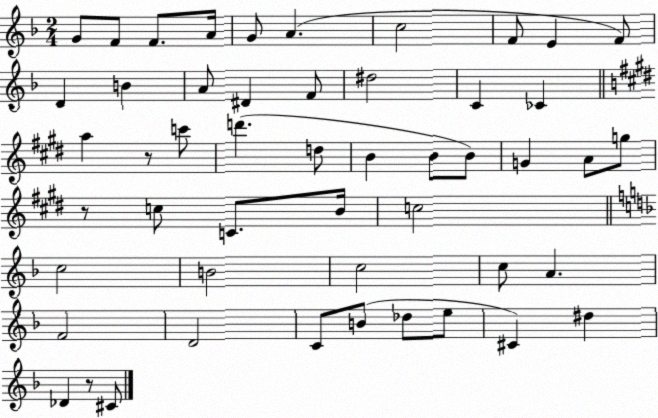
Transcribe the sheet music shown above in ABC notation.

X:1
T:
M:2/4
L:1/8
K:F
G F F3/2 A/2 | G (A3 | c4 | F E2 F) |
D2 =B2 | A ^D2 F | ^d4 | C2 _C2 ||
K:E
a2 z =c' | (=d'3 =d | B2 B B) | =G2 A =g |
z =c =C3/2 B/2 | =c4 ||
K:F
c4 | =B4 | c4 | c A3 |
F4 | D4 | C (=B _d e | ^C2) ^d2 |
_D2 z ^C |]